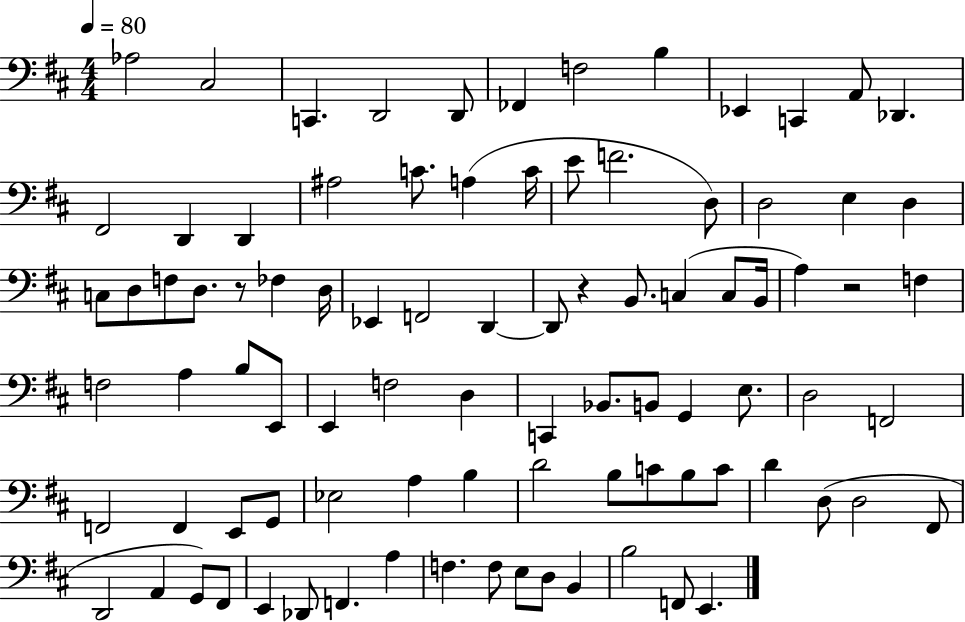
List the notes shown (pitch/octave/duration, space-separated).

Ab3/h C#3/h C2/q. D2/h D2/e Fb2/q F3/h B3/q Eb2/q C2/q A2/e Db2/q. F#2/h D2/q D2/q A#3/h C4/e. A3/q C4/s E4/e F4/h. D3/e D3/h E3/q D3/q C3/e D3/e F3/e D3/e. R/e Fb3/q D3/s Eb2/q F2/h D2/q D2/e R/q B2/e. C3/q C3/e B2/s A3/q R/h F3/q F3/h A3/q B3/e E2/e E2/q F3/h D3/q C2/q Bb2/e. B2/e G2/q E3/e. D3/h F2/h F2/h F2/q E2/e G2/e Eb3/h A3/q B3/q D4/h B3/e C4/e B3/e C4/e D4/q D3/e D3/h F#2/e D2/h A2/q G2/e F#2/e E2/q Db2/e F2/q. A3/q F3/q. F3/e E3/e D3/e B2/q B3/h F2/e E2/q.